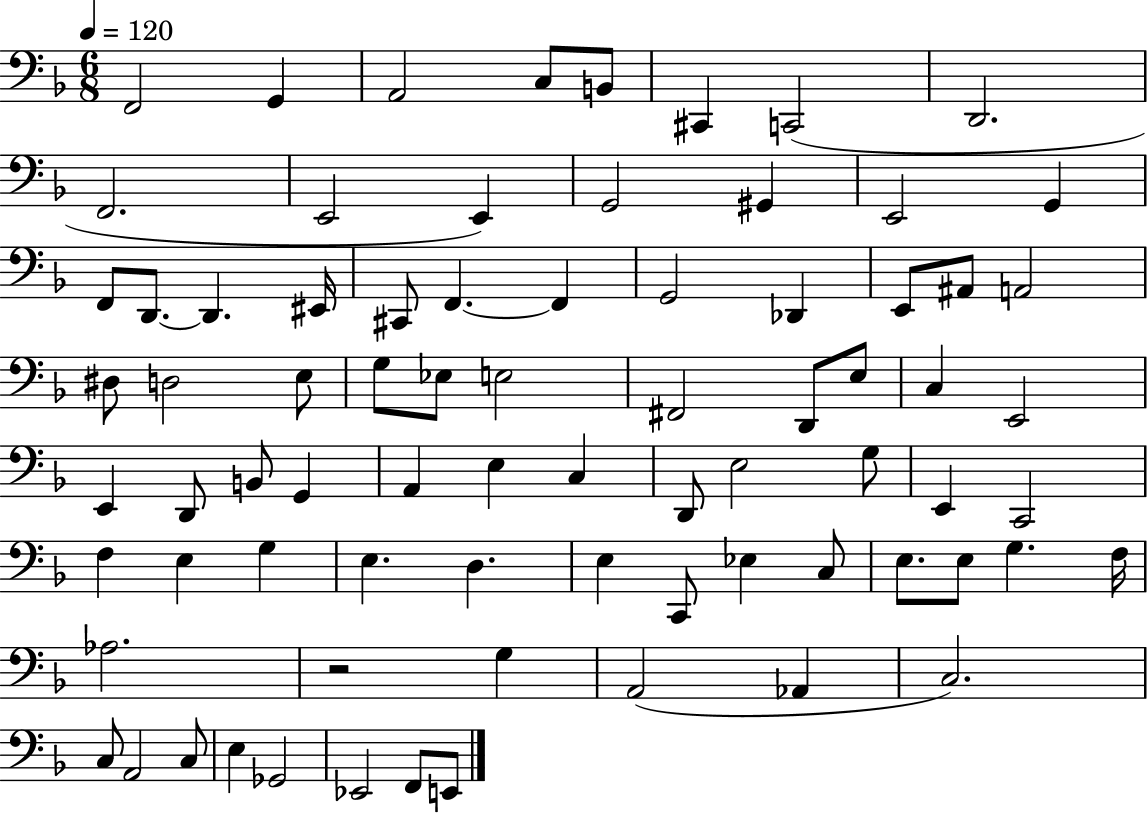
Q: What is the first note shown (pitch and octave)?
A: F2